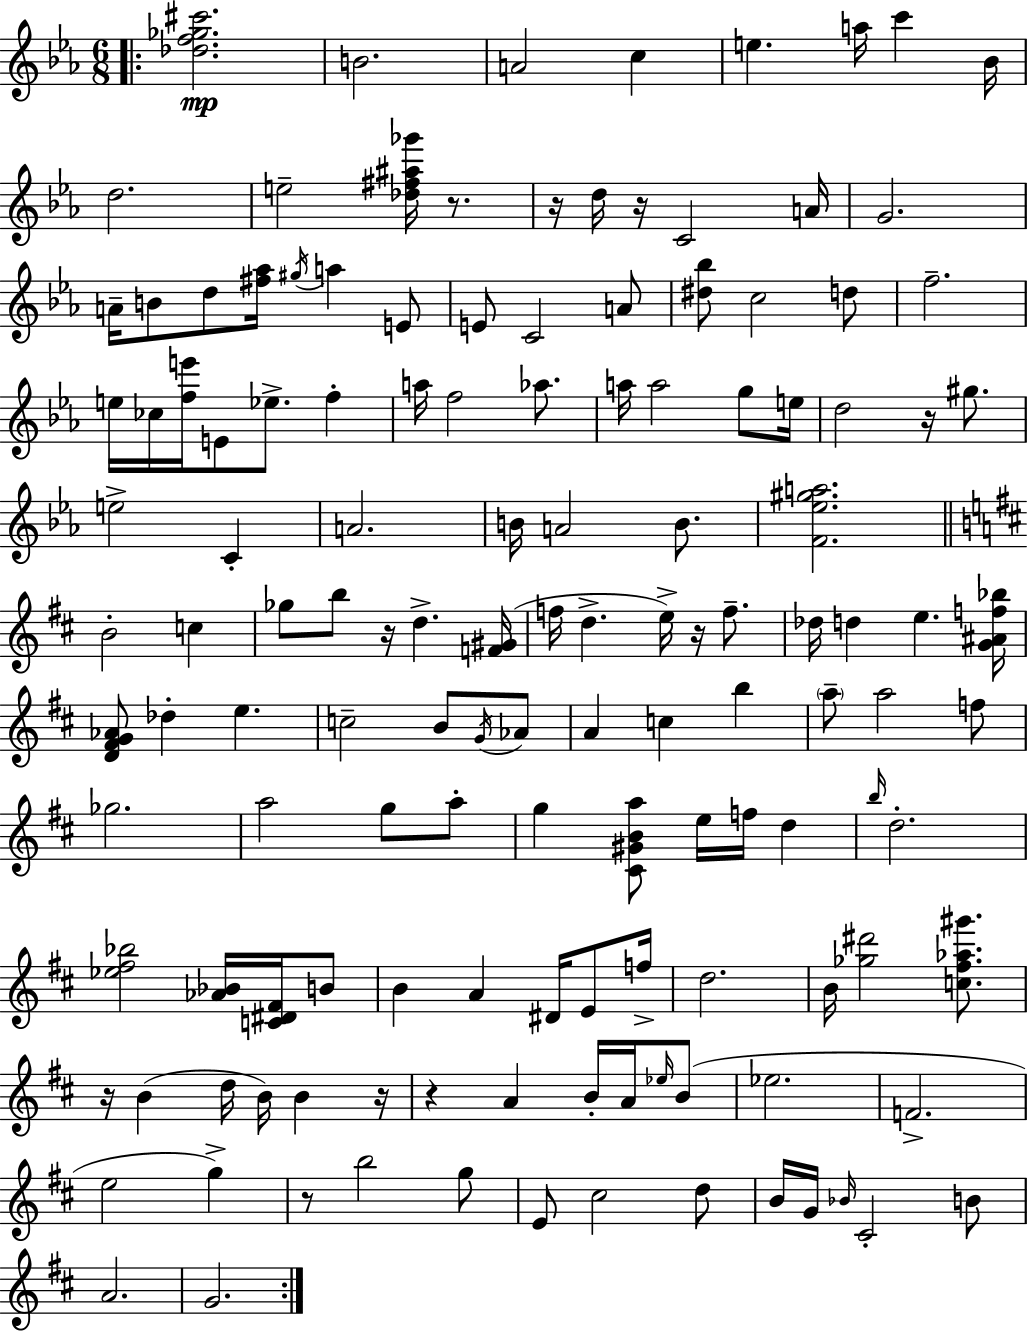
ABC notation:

X:1
T:
M:6/8
L:1/8
K:Cm
|: !mp![_df_g^c']6 | =B6 | =A4 c2 | =e3 =a/2 c'2 B/2 |
d6 | !tenuto!=e4 [_d^f^a_g']/2 z3/2 | z/2 d/2 z/2 C4 =A/2 | G6 |
!tenuto!=A/2 =B d [^f_a]/2 {/^g/2} =a2 =E | =E C4 =A | [^db] c4 =d | !tenuto!f6 |
=e/2 _c/2 [f=e']/2 =E !accent!_e3/2 .f2 | =a/2 f4 _a3/2 | =a/2 =a4 g =e/2 | d4 z/2 ^g3/2 |
!accent!=e4 .C2 | =A6 | =B/2 =A4 =B3/2 | [Fe^g=a]6 ||
K:D
.B4 =c2 | _g b z/2 !accent!d3 ([=F^G]/2 | =f/2 !accent!d3 !accent!e/2) z/2 !tenuto!=f3/2 | _d/2 =d2 e3 [G^A=f_b]/2 |
[DFG_A] ._d2 e3 | !tenuto!=c4 B {/G/2} _A | A2 =c2 b2 | !tenuto!a a4 =f |
_g6 | a4 g .a | g2 [C^GBa] e/2 =f/2 d2 | {b/2} .d6 |
[_ef_b]4 [_A_B]/2 [=C^DF]/2 =B | B2 A2 ^D/2 E !accent!=f/2 | d6 | B/2 [_g^d']4 [=cf_a^g']3/2 |
z/2 (B2 d/2 B/2) B2 z/2 | z2 A2 .B/2 A/2 {_e/2} (B | _e6 | !accent!=F6 |
e4 !accent!g2) | z b4 g | E c4 d | B/2 G/2 {_B/2} .C4 =B |
A6 | G6 :|